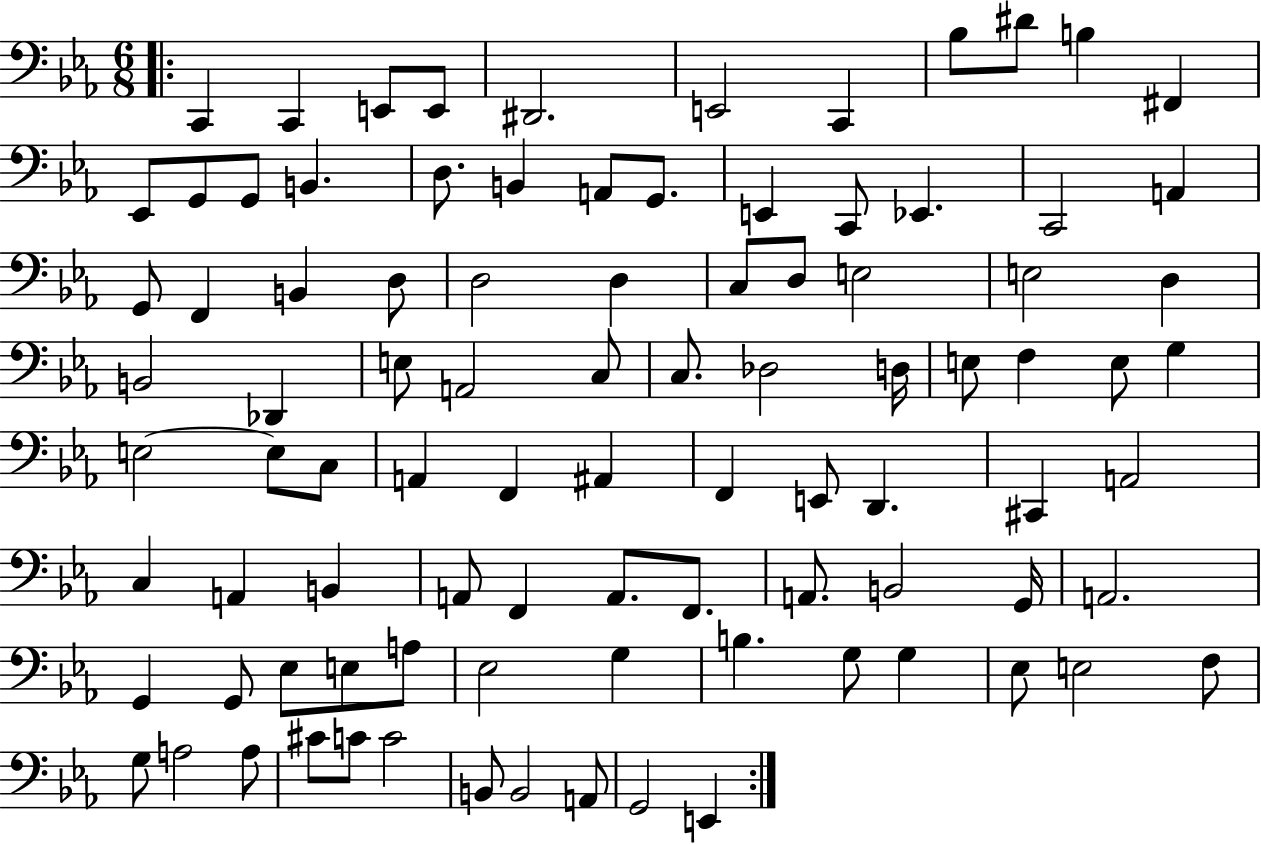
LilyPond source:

{
  \clef bass
  \numericTimeSignature
  \time 6/8
  \key ees \major
  \repeat volta 2 { \bar ".|:" c,4 c,4 e,8 e,8 | dis,2. | e,2 c,4 | bes8 dis'8 b4 fis,4 | \break ees,8 g,8 g,8 b,4. | d8. b,4 a,8 g,8. | e,4 c,8 ees,4. | c,2 a,4 | \break g,8 f,4 b,4 d8 | d2 d4 | c8 d8 e2 | e2 d4 | \break b,2 des,4 | e8 a,2 c8 | c8. des2 d16 | e8 f4 e8 g4 | \break e2~ e8 c8 | a,4 f,4 ais,4 | f,4 e,8 d,4. | cis,4 a,2 | \break c4 a,4 b,4 | a,8 f,4 a,8. f,8. | a,8. b,2 g,16 | a,2. | \break g,4 g,8 ees8 e8 a8 | ees2 g4 | b4. g8 g4 | ees8 e2 f8 | \break g8 a2 a8 | cis'8 c'8 c'2 | b,8 b,2 a,8 | g,2 e,4 | \break }
}